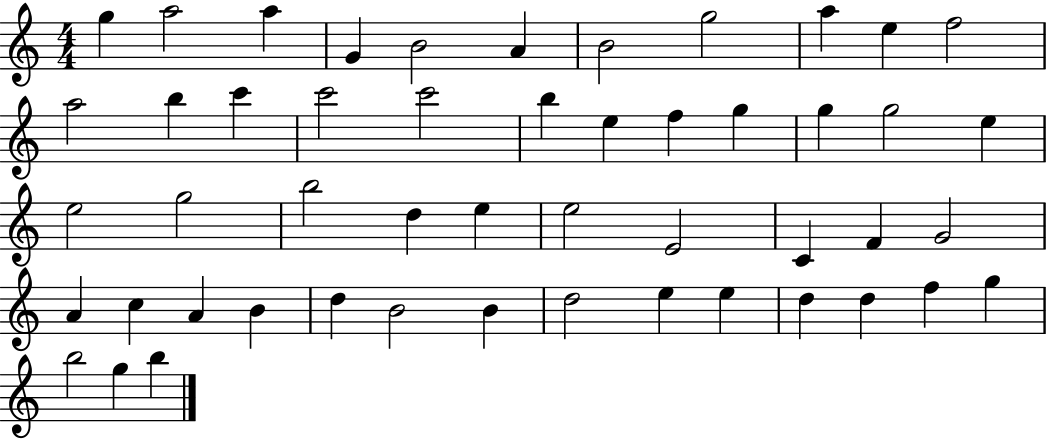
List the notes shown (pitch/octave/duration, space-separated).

G5/q A5/h A5/q G4/q B4/h A4/q B4/h G5/h A5/q E5/q F5/h A5/h B5/q C6/q C6/h C6/h B5/q E5/q F5/q G5/q G5/q G5/h E5/q E5/h G5/h B5/h D5/q E5/q E5/h E4/h C4/q F4/q G4/h A4/q C5/q A4/q B4/q D5/q B4/h B4/q D5/h E5/q E5/q D5/q D5/q F5/q G5/q B5/h G5/q B5/q